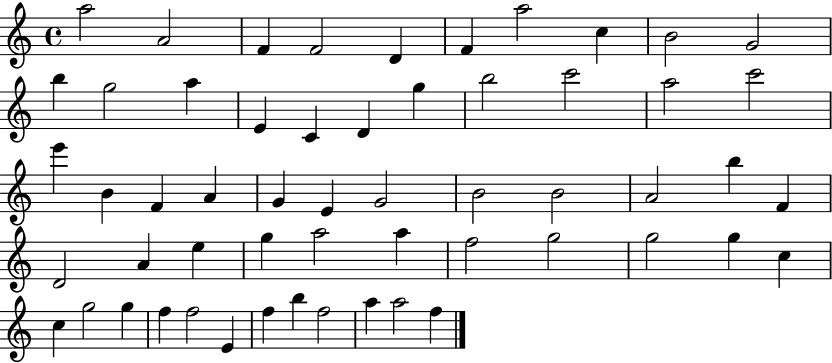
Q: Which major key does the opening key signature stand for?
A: C major